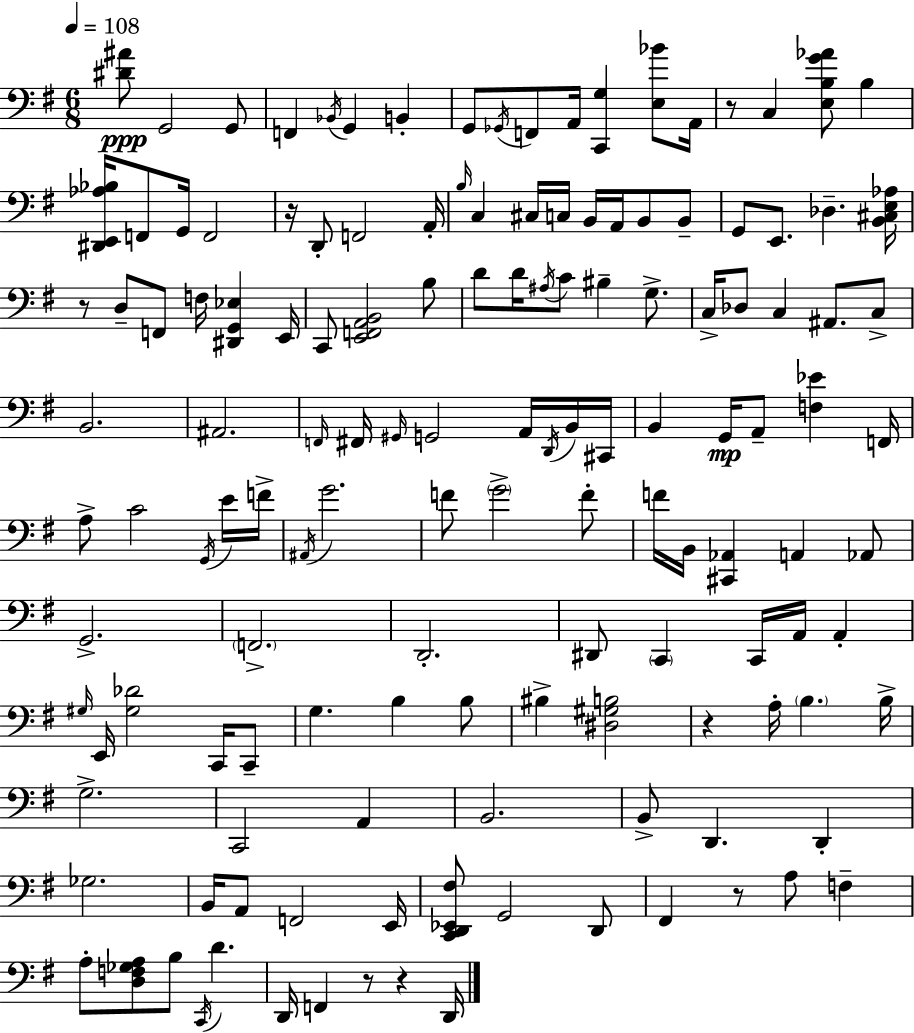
{
  \clef bass
  \numericTimeSignature
  \time 6/8
  \key e \minor
  \tempo 4 = 108
  <dis' ais'>8\ppp g,2 g,8 | f,4 \acciaccatura { bes,16 } g,4 b,4-. | g,8 \acciaccatura { ges,16 } f,8 a,16 <c, g>4 <e bes'>8 a,16 | r8 c4 <e b g' aes'>8 b4 | \break <dis, e, aes bes>16 f,8 g,16 f,2 | r16 d,8-. f,2 a,16-. | \grace { b16 } c4 cis16 c16 b,16 a,16 b,8 b,8-- | g,8 e,8. des4.-- <b, cis e aes>16 | \break r8 d8-- f,8 f16 <dis, g, ees>4 e,16 | c,8 <e, f, a, b,>2 b8 | d'8 d'16 \acciaccatura { ais16 } c'8 bis4-- g8.-> | c16-> des8 c4 ais,8. c8-> | \break b,2. | ais,2. | \grace { f,16 } fis,16 \grace { gis,16 } g,2 a,16 \acciaccatura { d,16 } b,16 cis,16 | b,4 g,16\mp a,8-- <f ees'>4 f,16 | \break a8-> c'2 \acciaccatura { g,16 } e'16 f'16-> | \acciaccatura { ais,16 } g'2. | f'8 \parenthesize g'2-> f'8-. | f'16 b,16 <cis, aes,>4 a,4 aes,8 | \break g,2.-> | \parenthesize f,2.-> | d,2.-. | dis,8 \parenthesize c,4 c,16 a,16 a,4-. | \break \grace { gis16 } e,16 <gis des'>2 c,16 c,8-- | g4. b4 b8 | bis4-> <dis gis b>2 | r4 a16-. \parenthesize b4. b16-> | \break g2.-> | c,2 a,4 | b,2. | b,8-> d,4. d,4-. | \break ges2. | b,16 a,8 f,2 e,16 | <c, d, ees, fis>8 g,2 d,8 | fis,4 r8 a8 f4-- | \break a8-. <d f ges a>8 b8 \acciaccatura { c,16 } d'4. | d,16 f,4 r8 r4 d,16 | \bar "|."
}